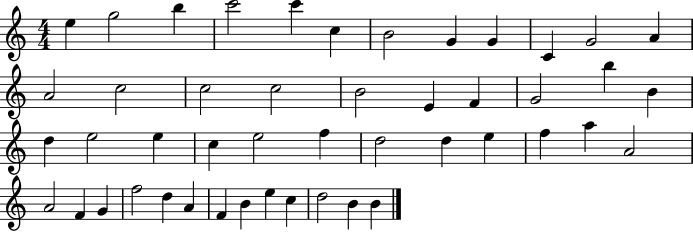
E5/q G5/h B5/q C6/h C6/q C5/q B4/h G4/q G4/q C4/q G4/h A4/q A4/h C5/h C5/h C5/h B4/h E4/q F4/q G4/h B5/q B4/q D5/q E5/h E5/q C5/q E5/h F5/q D5/h D5/q E5/q F5/q A5/q A4/h A4/h F4/q G4/q F5/h D5/q A4/q F4/q B4/q E5/q C5/q D5/h B4/q B4/q